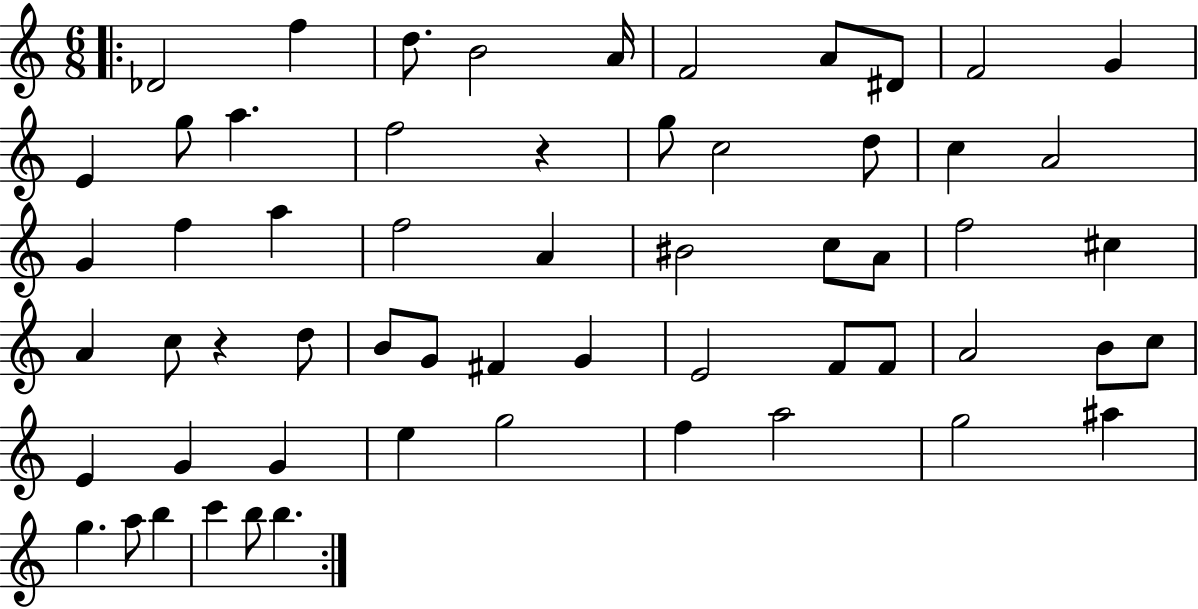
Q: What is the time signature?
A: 6/8